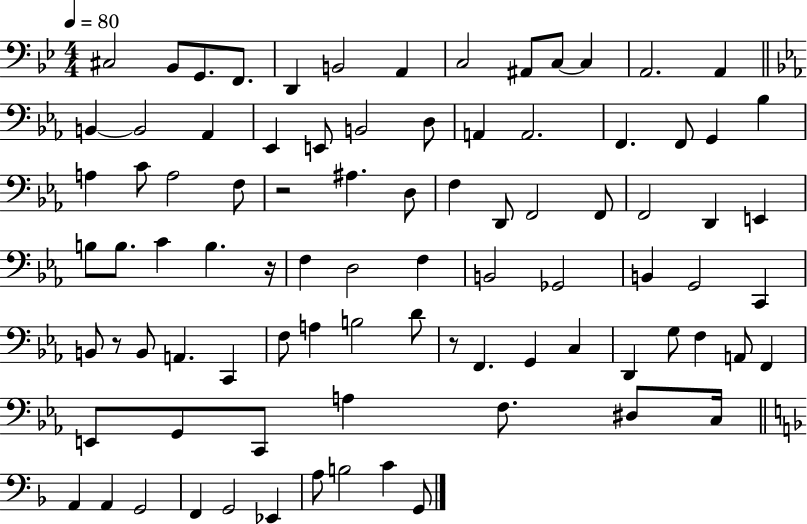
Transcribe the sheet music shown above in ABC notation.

X:1
T:
M:4/4
L:1/8
Q:1/4=80
K:Bb clef=bass
^C,4 B,, G,,3/2 F,,3/2 | D,,2 =B,,4 A,,2 | C,4 ^A,, C,- C,2 | A,,6 A,,2 ||
K:Eb clef=bass
=B,,2- =B,,4 A,,2 | E,,2 =E,, =B,,4 D, | =A,,2 =A,,6 | F,,3 F,, G,,2 B,2 |
=A,2 C =A,4 F, | z4 ^A,3 D, | F,2 D,, F,,4 F,, | F,,4 D,,2 =E,,2 |
=B, =B,3/2 C2 =B,3 z/2 | F,2 D,4 F,2 | =B,,4 _G,,4 | =B,,2 G,,4 C,,2 |
=B,, z =B,, =A,,3 C,,2 | F, =A,2 =B,4 D | z F,,3 G,,2 C,2 | D,,2 G, F,2 =A,, F,,2 |
=E,, G,, C,, =A,2 F,3/2 ^D, C,/2 ||
K:F clef=bass
A,,2 A,,2 G,,4 | F,,2 G,,4 _E,,2 | A, =B,4 C2 G,, |]